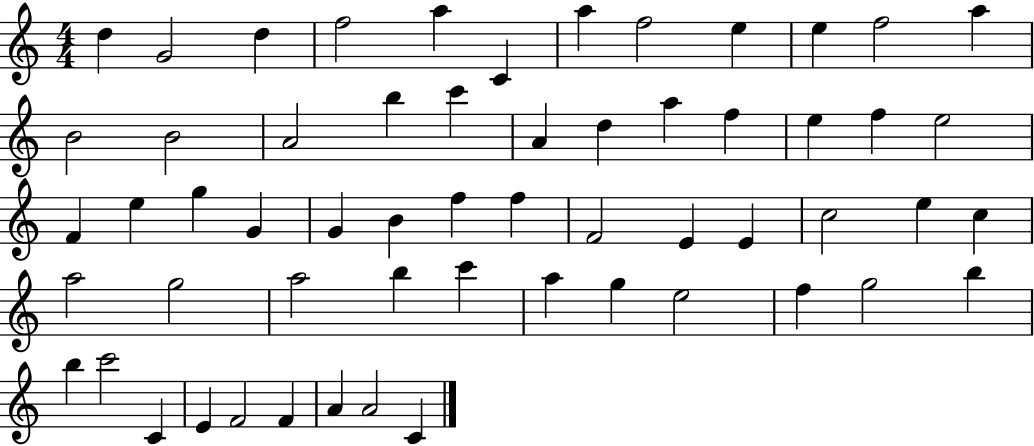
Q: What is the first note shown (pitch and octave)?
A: D5